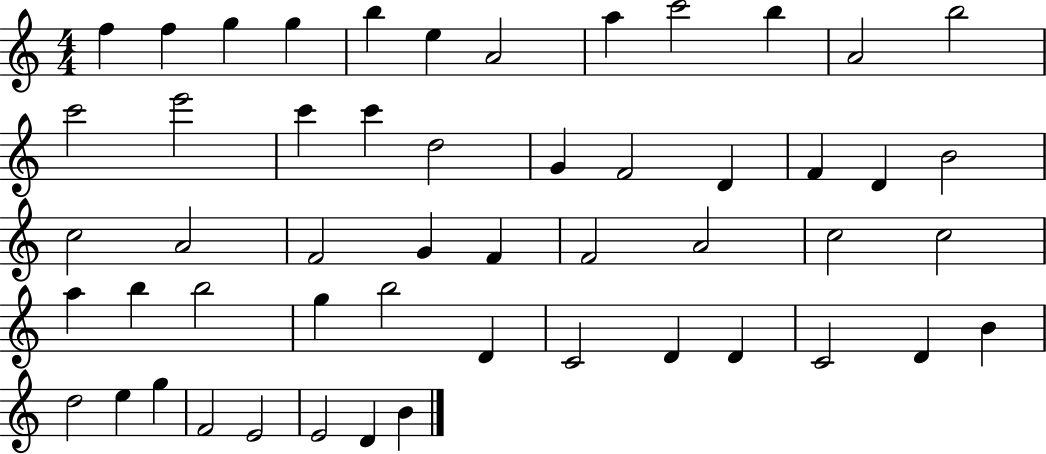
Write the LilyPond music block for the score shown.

{
  \clef treble
  \numericTimeSignature
  \time 4/4
  \key c \major
  f''4 f''4 g''4 g''4 | b''4 e''4 a'2 | a''4 c'''2 b''4 | a'2 b''2 | \break c'''2 e'''2 | c'''4 c'''4 d''2 | g'4 f'2 d'4 | f'4 d'4 b'2 | \break c''2 a'2 | f'2 g'4 f'4 | f'2 a'2 | c''2 c''2 | \break a''4 b''4 b''2 | g''4 b''2 d'4 | c'2 d'4 d'4 | c'2 d'4 b'4 | \break d''2 e''4 g''4 | f'2 e'2 | e'2 d'4 b'4 | \bar "|."
}